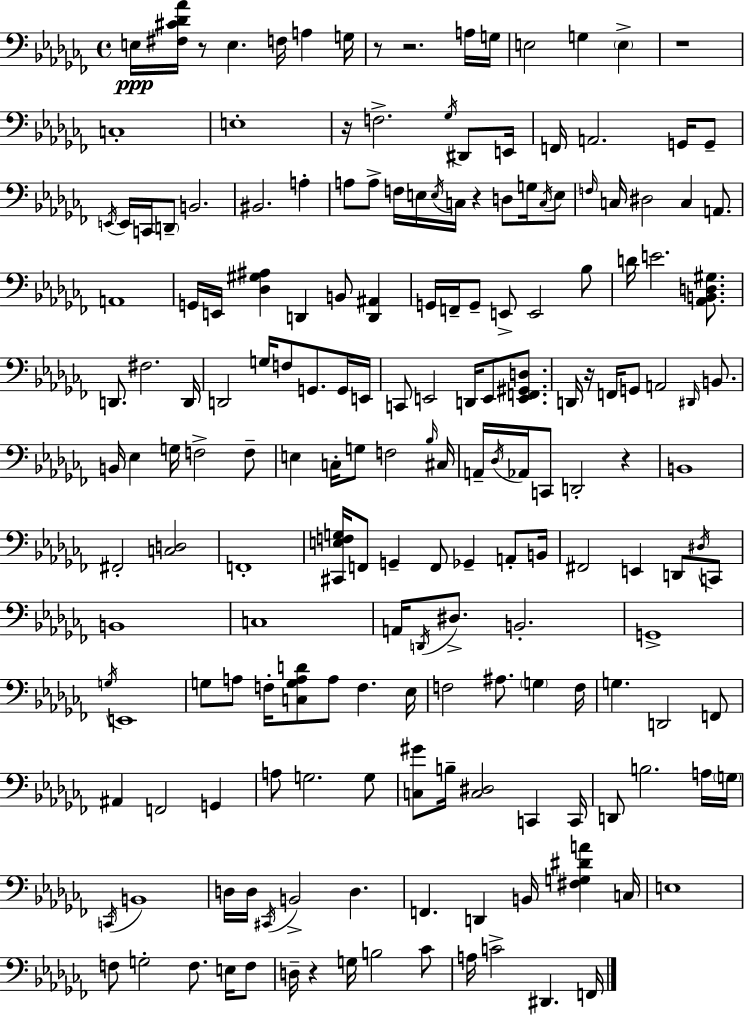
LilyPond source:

{
  \clef bass
  \time 4/4
  \defaultTimeSignature
  \key aes \minor
  e16\ppp <fis cis' des' aes'>16 r8 e4. f16 a4 g16 | r8 r2. a16 g16 | e2 g4 \parenthesize e4-> | r1 | \break c1-. | e1-. | r16 f2.-> \acciaccatura { ges16 } dis,8 e,16 | f,16 a,2. g,16 g,8-- | \break \acciaccatura { e,16 } e,16 c,16 \parenthesize d,8-- b,2. | bis,2. a4-. | a8 a8-> f16 e16 \acciaccatura { e16 } c16 r4 d8 g16 \acciaccatura { c16 } e8 | \grace { f16 } c16 dis2 c4 a,8. | \break a,1 | g,16 e,16 <des gis ais>4 d,4 b,8 <d, ais,>4 | g,16 f,16-- g,8-- e,8-> e,2 bes8 | d'16 e'2. <aes, b, d gis>8. | \break d,8. fis2. d,16 | d,2 g16 f8 g,8. g,16 e,16 | c,8 e,2 d,16 e,8 <e, f, gis, d>8. | d,16 r16 f,16 g,8 a,2 \grace { dis,16 } b,8. | \break b,16 ees4 g16 f2-> f8-- | e4 c16-. g8 f2 \grace { bes16 } cis16 | a,16-- \acciaccatura { des16 } aes,16 c,8 d,2-. r4 | b,1 | \break fis,2-. <c d>2 | f,1-. | <cis, e f g>16 f,8 g,4-- f,8 ges,4-- a,8-. b,16 | fis,2 e,4 d,8 \acciaccatura { dis16 } c,8 | \break b,1 | c1 | a,16 \acciaccatura { d,16 } dis8.-> b,2.-. | g,1-> | \break \acciaccatura { g16 } e,1 | g8 a8 f16-. <c g a d'>8 a8 f4. ees16 | f2 ais8. \parenthesize g4 f16 | g4. d,2 f,8 | \break ais,4 f,2 g,4 | a8 g2. g8 | <c gis'>8 b16-- <c dis>2 c,4 c,16 | d,8 b2. a16 \parenthesize g16 | \break \acciaccatura { c,16 } b,1 | d16 d16 \acciaccatura { cis,16 } b,2-> d4. | f,4. d,4 b,16 <fis g dis' a'>4 c16 | e1 | \break f8 g2-. f8. e16 f8 | d16-- r4 g16 b2 ces'8 | a16 c'2-> dis,4. f,16 | \bar "|."
}